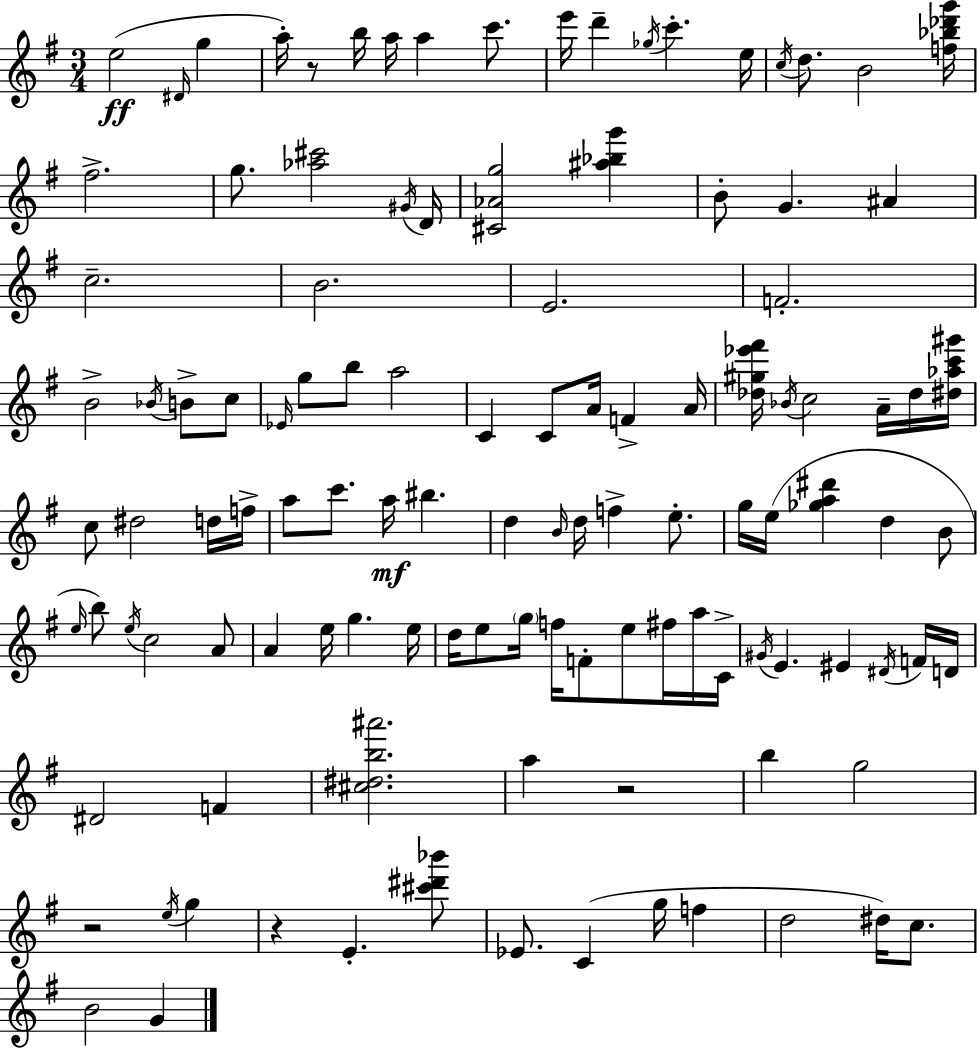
{
  \clef treble
  \numericTimeSignature
  \time 3/4
  \key g \major
  e''2(\ff \grace { dis'16 } g''4 | a''16-.) r8 b''16 a''16 a''4 c'''8. | e'''16 d'''4-- \acciaccatura { ges''16 } c'''4.-. e''16 | \acciaccatura { c''16 } d''8. b'2 <f'' bes'' des''' g'''>16 | \break fis''2.-> | g''8. <aes'' cis'''>2 \acciaccatura { gis'16 } d'16 | <cis' aes' g''>2 <ais'' bes'' g'''>4 | b'8-. g'4. ais'4 | \break c''2.-- | b'2. | e'2. | f'2.-. | \break b'2-> \acciaccatura { bes'16 } b'8-> c''8 | \grace { ees'16 } g''8 b''8 a''2 | c'4 c'8 a'16 f'4-> a'16 | <des'' gis'' ees''' fis'''>16 \acciaccatura { bes'16 } c''2 a'16-- des''16 <dis'' aes'' c''' gis'''>16 | \break c''8 dis''2 d''16 f''16-> | a''8 c'''8. a''16\mf bis''4. | d''4 \grace { b'16 } d''16 f''4-> e''8.-. | g''16 e''16( <ges'' a'' dis'''>4 d''4 b'8 | \break \grace { e''16 } b''8) \acciaccatura { e''16 } c''2 a'8 | a'4 e''16 g''4. e''16 | d''16 e''8 \parenthesize g''16 f''16 f'8-. e''8 fis''16 a''16 c'16-> | \acciaccatura { gis'16 } e'4. eis'4 \acciaccatura { dis'16 } f'16 d'16 | \break dis'2 f'4 | <cis'' dis'' b'' ais'''>2. | a''4 r2 | b''4 g''2 | \break r2 \acciaccatura { e''16 } g''4 | r4 e'4.-. <cis''' dis''' bes'''>8 | ees'8. c'4( g''16 f''4 | d''2 dis''16) c''8. | \break b'2 g'4 | \bar "|."
}